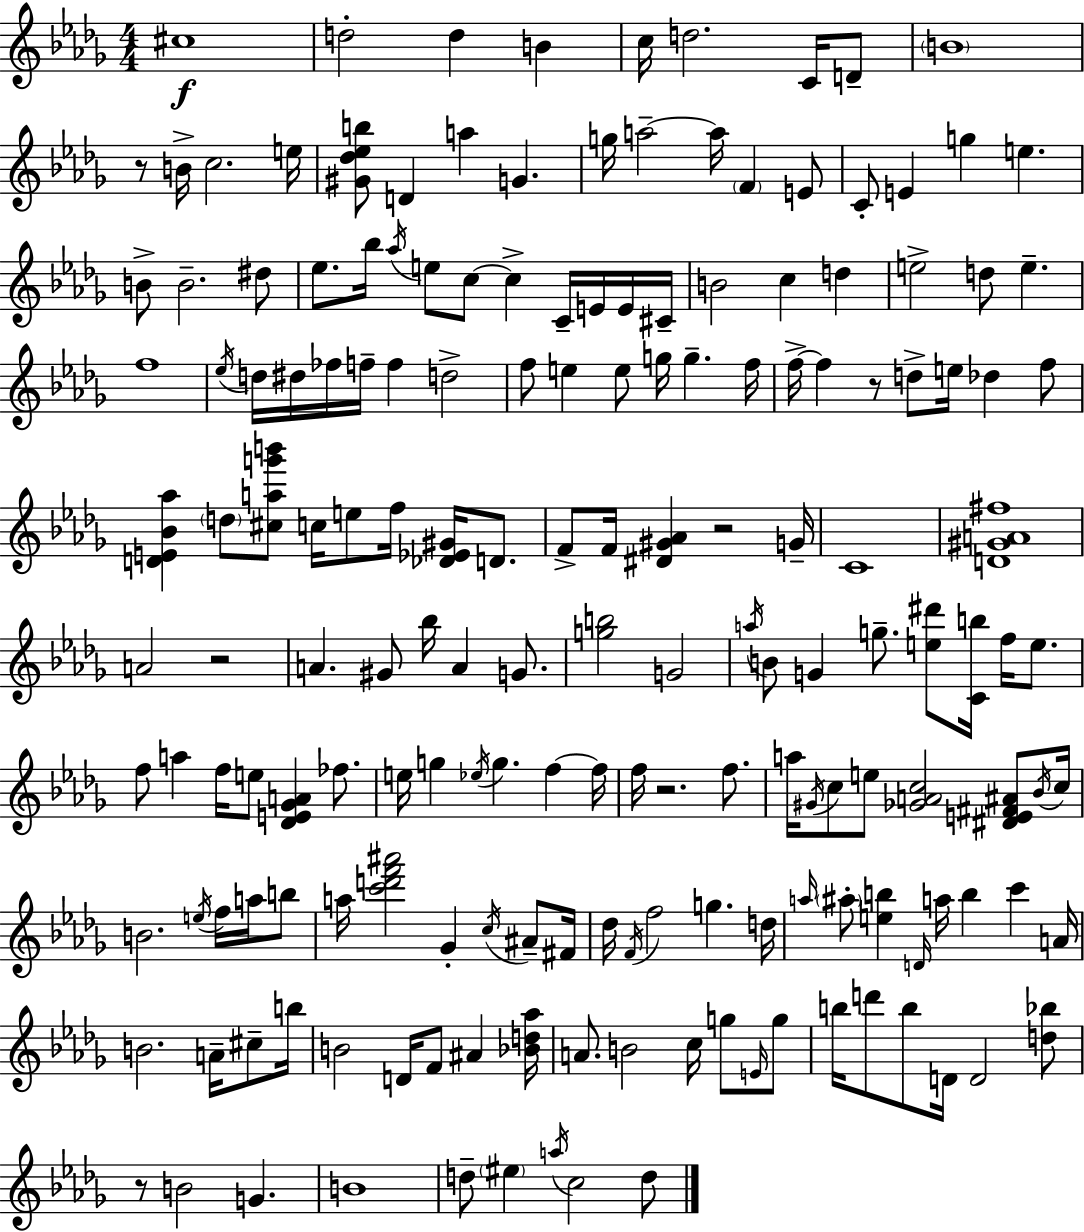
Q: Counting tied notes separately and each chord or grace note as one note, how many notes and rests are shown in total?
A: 175